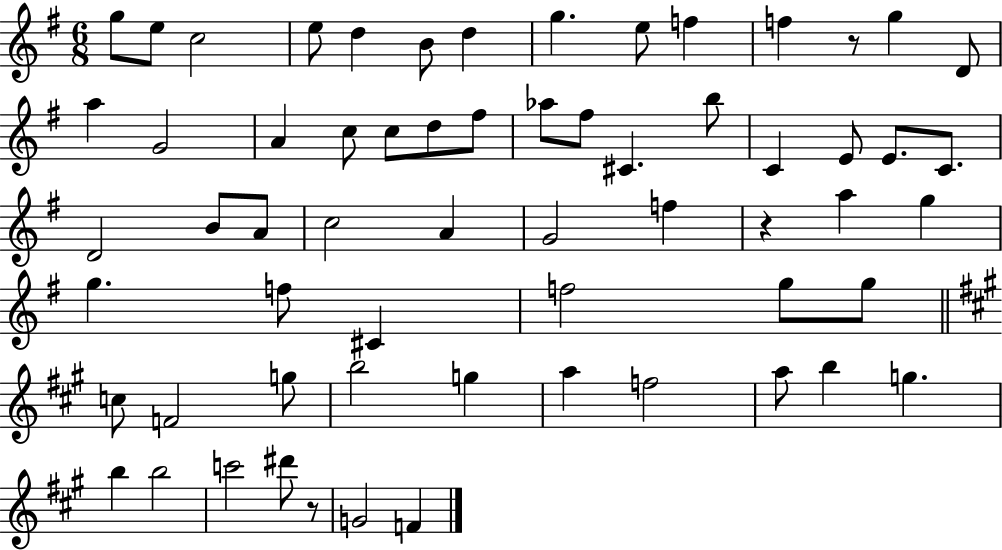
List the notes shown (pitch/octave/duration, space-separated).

G5/e E5/e C5/h E5/e D5/q B4/e D5/q G5/q. E5/e F5/q F5/q R/e G5/q D4/e A5/q G4/h A4/q C5/e C5/e D5/e F#5/e Ab5/e F#5/e C#4/q. B5/e C4/q E4/e E4/e. C4/e. D4/h B4/e A4/e C5/h A4/q G4/h F5/q R/q A5/q G5/q G5/q. F5/e C#4/q F5/h G5/e G5/e C5/e F4/h G5/e B5/h G5/q A5/q F5/h A5/e B5/q G5/q. B5/q B5/h C6/h D#6/e R/e G4/h F4/q